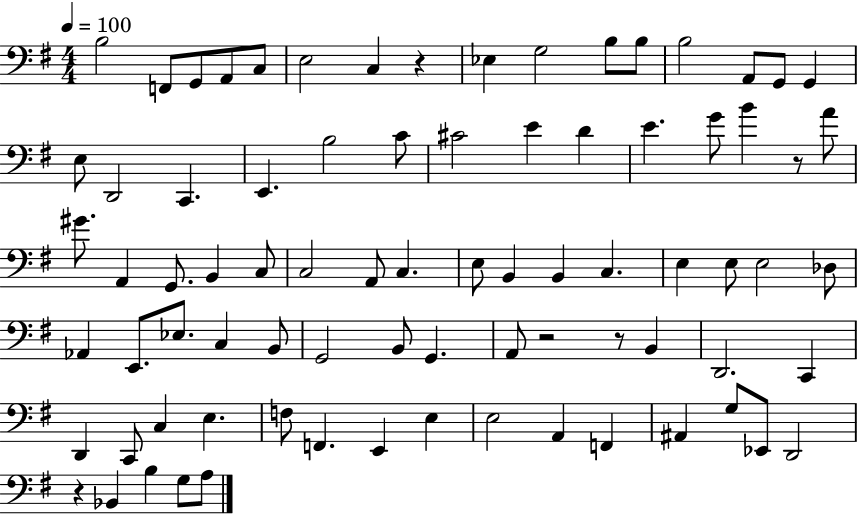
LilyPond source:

{
  \clef bass
  \numericTimeSignature
  \time 4/4
  \key g \major
  \tempo 4 = 100
  b2 f,8 g,8 a,8 c8 | e2 c4 r4 | ees4 g2 b8 b8 | b2 a,8 g,8 g,4 | \break e8 d,2 c,4. | e,4. b2 c'8 | cis'2 e'4 d'4 | e'4. g'8 b'4 r8 a'8 | \break gis'8. a,4 g,8. b,4 c8 | c2 a,8 c4. | e8 b,4 b,4 c4. | e4 e8 e2 des8 | \break aes,4 e,8. ees8. c4 b,8 | g,2 b,8 g,4. | a,8 r2 r8 b,4 | d,2. c,4 | \break d,4 c,8 c4 e4. | f8 f,4. e,4 e4 | e2 a,4 f,4 | ais,4 g8 ees,8 d,2 | \break r4 bes,4 b4 g8 a8 | \bar "|."
}